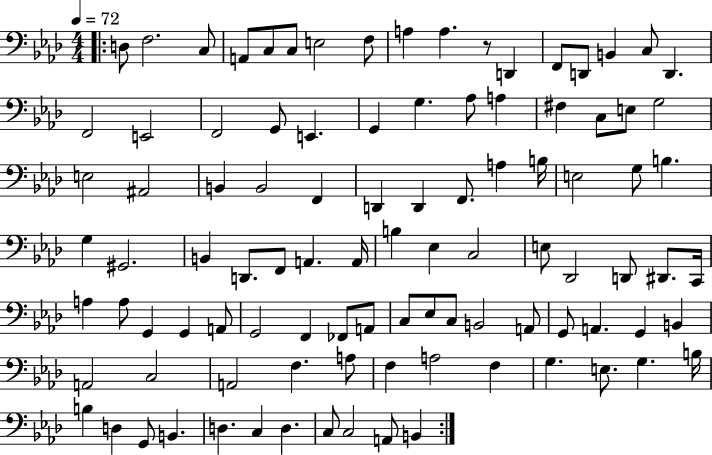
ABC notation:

X:1
T:
M:4/4
L:1/8
Q:1/4=72
K:Ab clef=bass
|: =D, F,6 C, | =A,, C, C, =E,4 F, | =A,2 =A,3 z =D,,2 | F,, =D,, =B,,2 C, =D,,3 |
F,,4 =E,,4 | F,,4 G,, =E,,3 | G,,2 G,3 A, =A,2 | ^F,2 C, =E, G,4 |
=E,4 ^A,,4 | =B,,2 =B,,4 F,,2 | =D,,2 =D,,2 F,,3/2 =A,2 =B,/2 | =E,4 G, =B,3 |
G,2 ^G,,6 | =B,,2 =D,,3/2 F,, =A,,3 =A,,/2 | =B,2 E,2 C,4 | =E, D,,4 =D,, ^D,,3/2 C,,/2 |
=A,2 =A, G,,2 G,,2 =A,, | G,,4 F,,2 _F,, =A,, | C, E, C, =B,,4 =A,, | G,, =A,,3 G,,2 =B,,2 |
=A,,4 C,4 | =A,,4 F,3 =A, | F,2 =A,4 F,2 | G,3 =E,3/2 G,3 =B,/2 |
=B,2 =D,2 G,, =B,,3 | =D,3 C,2 =D,3 | C, C,4 =A,, =B,,2 :|